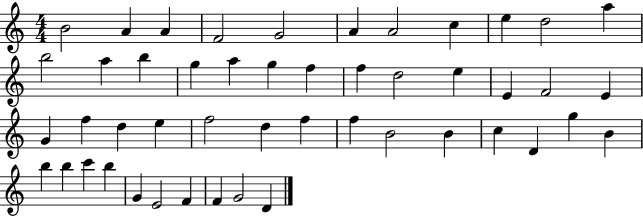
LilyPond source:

{
  \clef treble
  \numericTimeSignature
  \time 4/4
  \key c \major
  b'2 a'4 a'4 | f'2 g'2 | a'4 a'2 c''4 | e''4 d''2 a''4 | \break b''2 a''4 b''4 | g''4 a''4 g''4 f''4 | f''4 d''2 e''4 | e'4 f'2 e'4 | \break g'4 f''4 d''4 e''4 | f''2 d''4 f''4 | f''4 b'2 b'4 | c''4 d'4 g''4 b'4 | \break b''4 b''4 c'''4 b''4 | g'4 e'2 f'4 | f'4 g'2 d'4 | \bar "|."
}